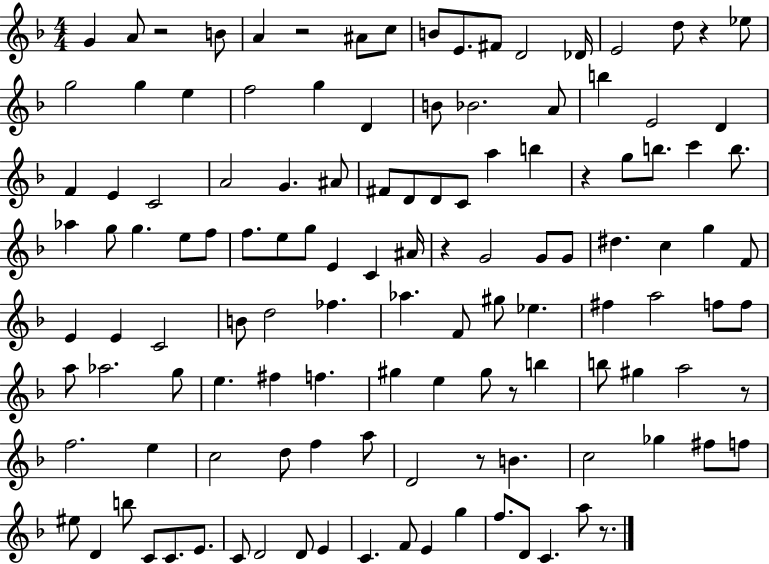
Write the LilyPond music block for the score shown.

{
  \clef treble
  \numericTimeSignature
  \time 4/4
  \key f \major
  g'4 a'8 r2 b'8 | a'4 r2 ais'8 c''8 | b'8 e'8. fis'8 d'2 des'16 | e'2 d''8 r4 ees''8 | \break g''2 g''4 e''4 | f''2 g''4 d'4 | b'8 bes'2. a'8 | b''4 e'2 d'4 | \break f'4 e'4 c'2 | a'2 g'4. ais'8 | fis'8 d'8 d'8 c'8 a''4 b''4 | r4 g''8 b''8. c'''4 b''8. | \break aes''4 g''8 g''4. e''8 f''8 | f''8. e''8 g''8 e'4 c'4 ais'16 | r4 g'2 g'8 g'8 | dis''4. c''4 g''4 f'8 | \break e'4 e'4 c'2 | b'8 d''2 fes''4. | aes''4. f'8 gis''8 ees''4. | fis''4 a''2 f''8 f''8 | \break a''8 aes''2. g''8 | e''4. fis''4 f''4. | gis''4 e''4 gis''8 r8 b''4 | b''8 gis''4 a''2 r8 | \break f''2. e''4 | c''2 d''8 f''4 a''8 | d'2 r8 b'4. | c''2 ges''4 fis''8 f''8 | \break eis''8 d'4 b''8 c'8 c'8. e'8. | c'8 d'2 d'8 e'4 | c'4. f'8 e'4 g''4 | f''8. d'8 c'4. a''8 r8. | \break \bar "|."
}